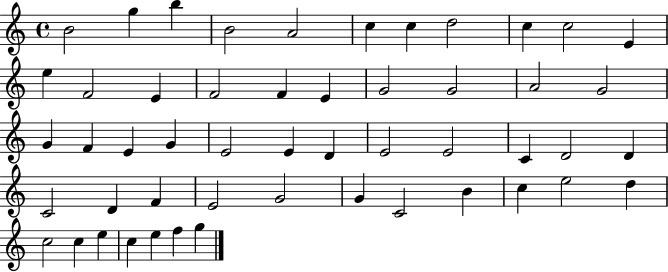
X:1
T:
M:C
L:1/8
K:C
B4 g2 b2 | B4 A4 | c2 c2 d4 | c2 c4 E2 |
e2 F4 E2 | F4 F2 E2 | G4 G4 | A4 G4 |
G2 F2 E2 G2 | E4 E2 D2 | E4 E4 | C2 D4 D2 |
C4 D2 F2 | E4 G4 | G2 C4 B2 | c2 e4 d2 |
c4 c2 e2 | c2 e2 f2 g2 |]